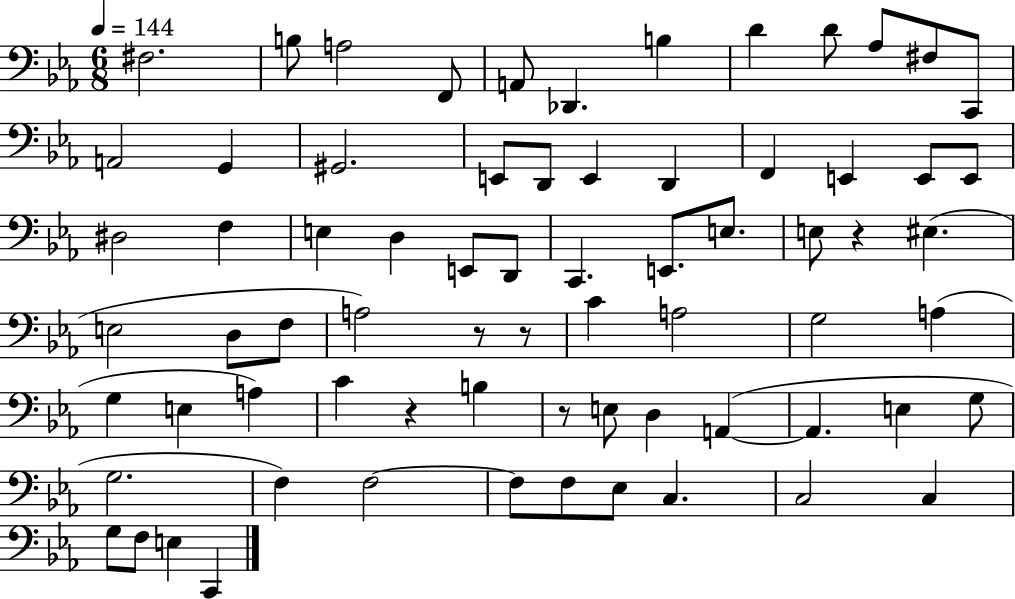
F#3/h. B3/e A3/h F2/e A2/e Db2/q. B3/q D4/q D4/e Ab3/e F#3/e C2/e A2/h G2/q G#2/h. E2/e D2/e E2/q D2/q F2/q E2/q E2/e E2/e D#3/h F3/q E3/q D3/q E2/e D2/e C2/q. E2/e. E3/e. E3/e R/q E#3/q. E3/h D3/e F3/e A3/h R/e R/e C4/q A3/h G3/h A3/q G3/q E3/q A3/q C4/q R/q B3/q R/e E3/e D3/q A2/q A2/q. E3/q G3/e G3/h. F3/q F3/h F3/e F3/e Eb3/e C3/q. C3/h C3/q G3/e F3/e E3/q C2/q